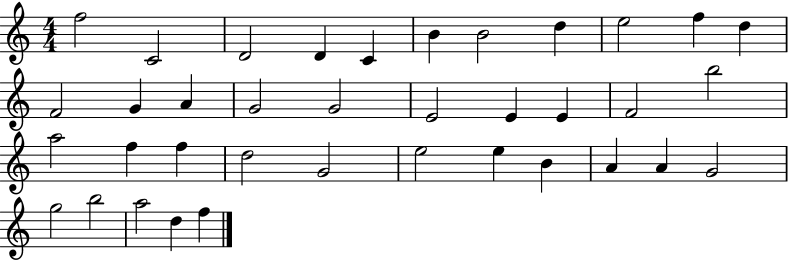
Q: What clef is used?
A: treble